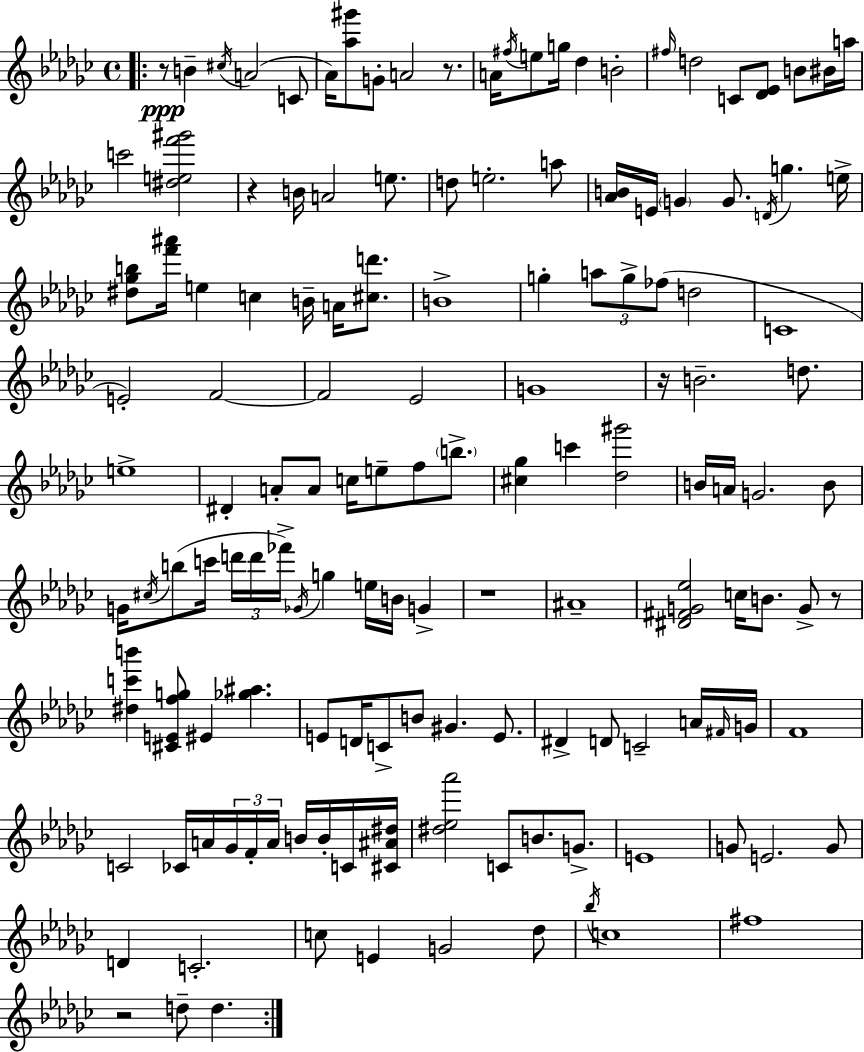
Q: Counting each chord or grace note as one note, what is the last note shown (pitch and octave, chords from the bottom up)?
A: D5